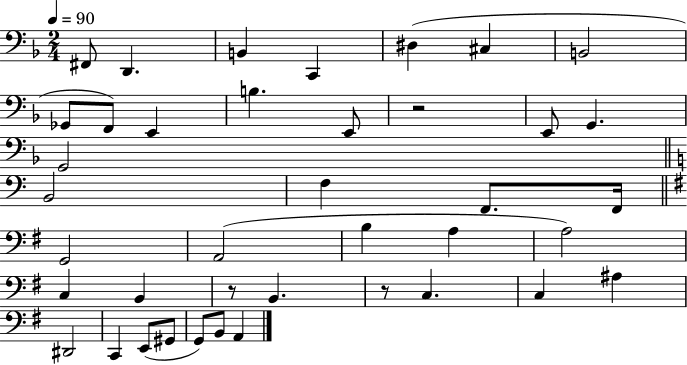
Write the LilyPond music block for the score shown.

{
  \clef bass
  \numericTimeSignature
  \time 2/4
  \key f \major
  \tempo 4 = 90
  fis,8 d,4. | b,4 c,4 | dis4( cis4 | b,2 | \break ges,8 f,8) e,4 | b4. e,8 | r2 | e,8 g,4. | \break g,2 | \bar "||" \break \key c \major b,2 | f4 f,8. f,16 | \bar "||" \break \key g \major g,2 | a,2( | b4 a4 | a2) | \break c4 b,4 | r8 b,4. | r8 c4. | c4 ais4 | \break dis,2 | c,4 e,8( gis,8 | g,8) b,8 a,4 | \bar "|."
}